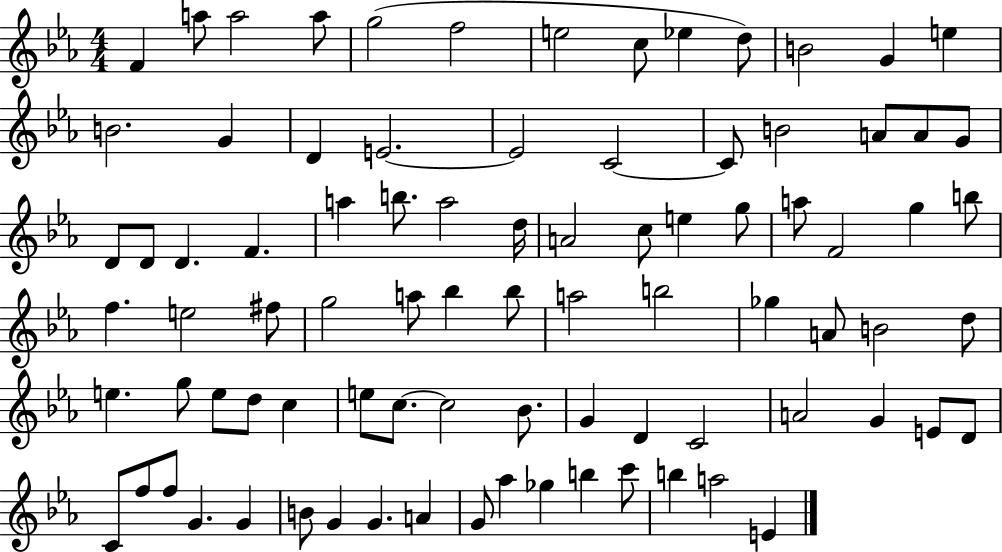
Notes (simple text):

F4/q A5/e A5/h A5/e G5/h F5/h E5/h C5/e Eb5/q D5/e B4/h G4/q E5/q B4/h. G4/q D4/q E4/h. E4/h C4/h C4/e B4/h A4/e A4/e G4/e D4/e D4/e D4/q. F4/q. A5/q B5/e. A5/h D5/s A4/h C5/e E5/q G5/e A5/e F4/h G5/q B5/e F5/q. E5/h F#5/e G5/h A5/e Bb5/q Bb5/e A5/h B5/h Gb5/q A4/e B4/h D5/e E5/q. G5/e E5/e D5/e C5/q E5/e C5/e. C5/h Bb4/e. G4/q D4/q C4/h A4/h G4/q E4/e D4/e C4/e F5/e F5/e G4/q. G4/q B4/e G4/q G4/q. A4/q G4/e Ab5/q Gb5/q B5/q C6/e B5/q A5/h E4/q